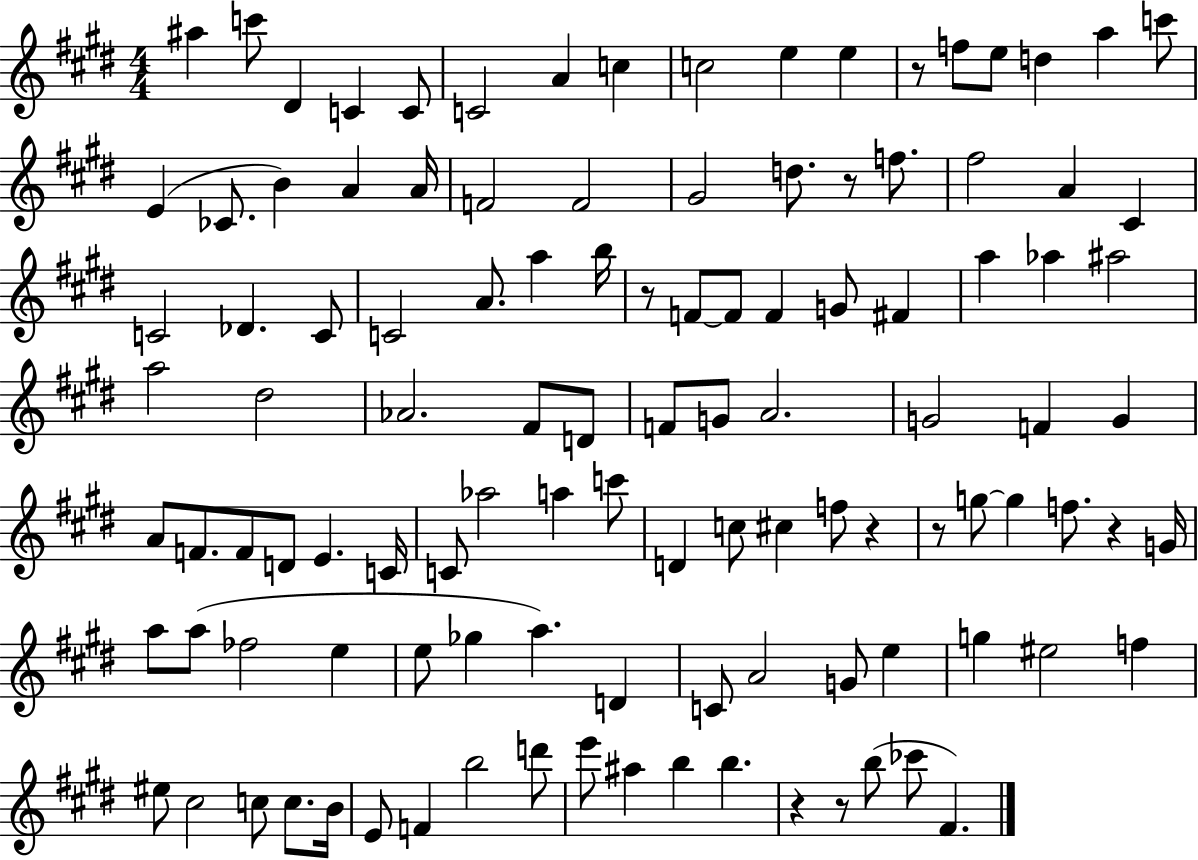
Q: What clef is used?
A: treble